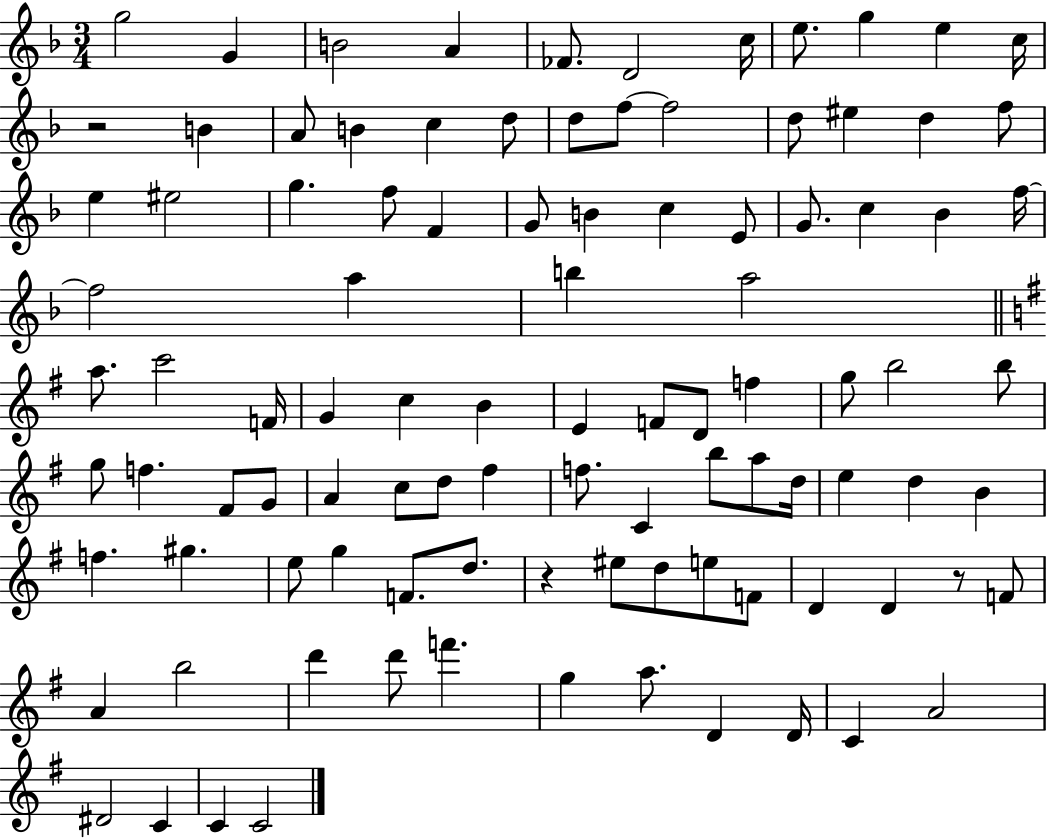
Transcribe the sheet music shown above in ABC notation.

X:1
T:
M:3/4
L:1/8
K:F
g4 G2 | =B4 A2 | _F3/2 D4 c/2 | e3/2 g2 e2 c/2 |
z4 =B2 | A =B2 c2 d | d f- f4 | d ^e2 d2 f |
e2 ^e4 | g3 f F2 | G =B2 c2 E | G3/2 c2 B2 f/2- |
f4 a2 | =b2 a4 ||
K:G
a3/2 c'4 =F/2 | G2 c2 B2 | E2 =F D =f2 | g b4 b |
g =f3 ^F G | A2 c d f2 | =f3/2 C2 b a d/2 | e2 d2 B2 |
=f3 ^g3 | e g2 =F3/2 d3/2 | z2 ^e d =e =F | D2 D2 z =F |
A2 b4 | d'2 d' =f'3 | g2 a3/2 D2 D/2 | C2 A4 |
^D4 C2 | C2 C4 |]